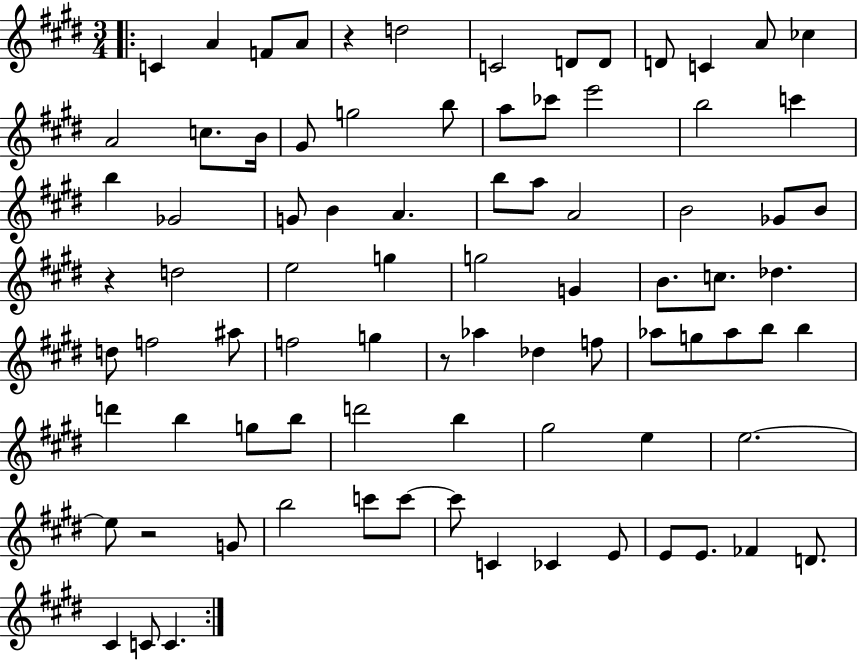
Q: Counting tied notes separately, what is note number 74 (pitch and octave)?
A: E4